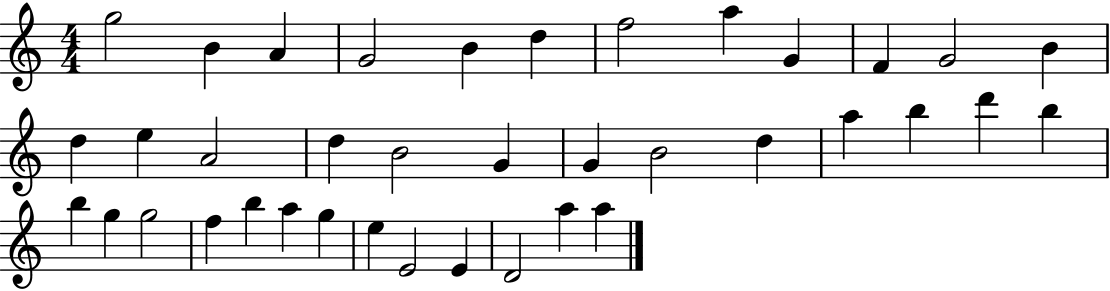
G5/h B4/q A4/q G4/h B4/q D5/q F5/h A5/q G4/q F4/q G4/h B4/q D5/q E5/q A4/h D5/q B4/h G4/q G4/q B4/h D5/q A5/q B5/q D6/q B5/q B5/q G5/q G5/h F5/q B5/q A5/q G5/q E5/q E4/h E4/q D4/h A5/q A5/q